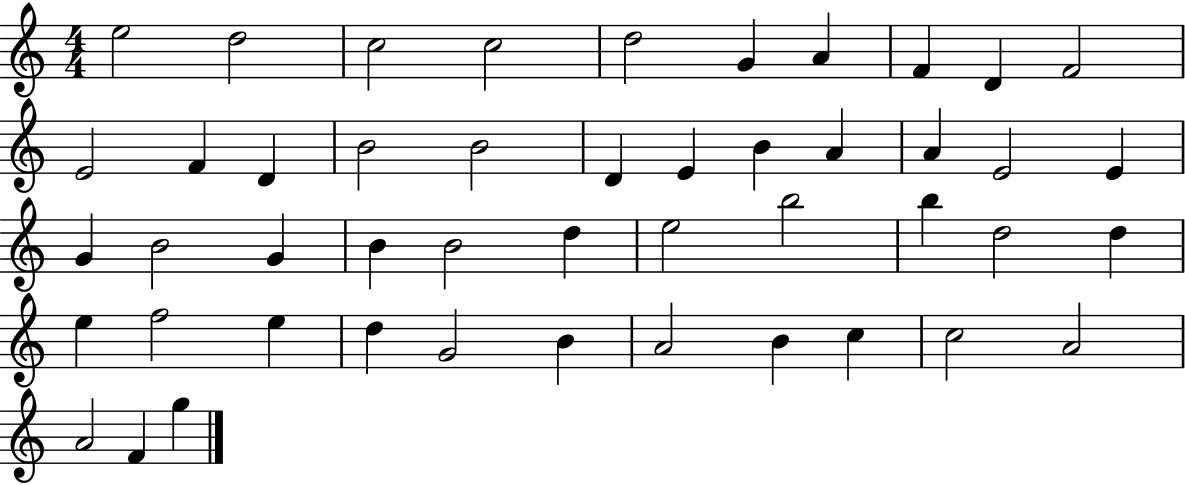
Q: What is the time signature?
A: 4/4